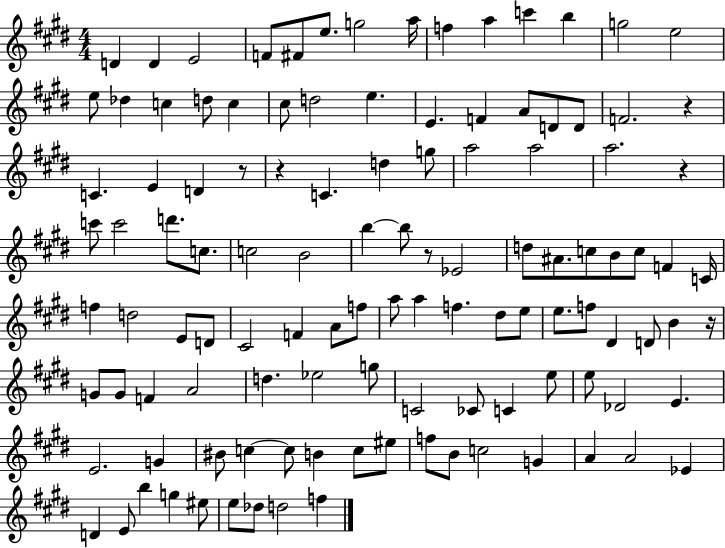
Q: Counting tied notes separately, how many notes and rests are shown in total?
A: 115